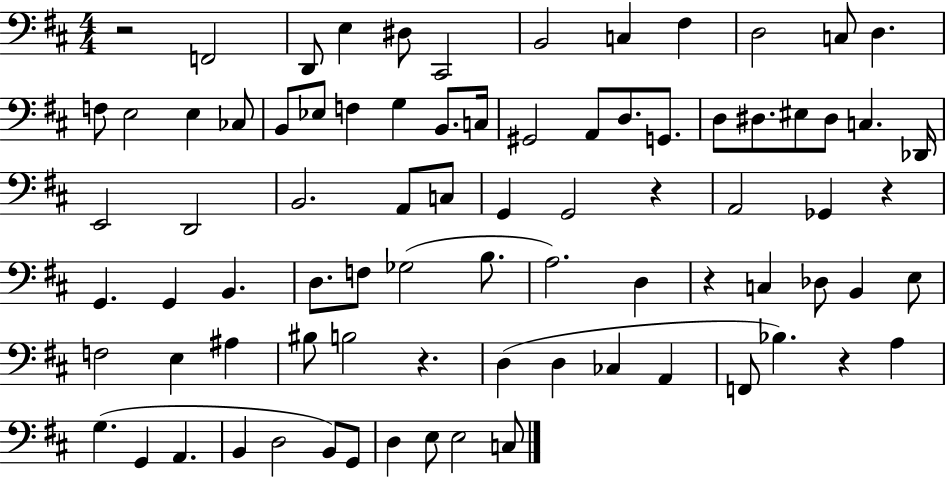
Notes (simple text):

R/h F2/h D2/e E3/q D#3/e C#2/h B2/h C3/q F#3/q D3/h C3/e D3/q. F3/e E3/h E3/q Cb3/e B2/e Eb3/e F3/q G3/q B2/e. C3/s G#2/h A2/e D3/e. G2/e. D3/e D#3/e. E#3/e D#3/e C3/q. Db2/s E2/h D2/h B2/h. A2/e C3/e G2/q G2/h R/q A2/h Gb2/q R/q G2/q. G2/q B2/q. D3/e. F3/e Gb3/h B3/e. A3/h. D3/q R/q C3/q Db3/e B2/q E3/e F3/h E3/q A#3/q B#3/e B3/h R/q. D3/q D3/q Cb3/q A2/q F2/e Bb3/q. R/q A3/q G3/q. G2/q A2/q. B2/q D3/h B2/e G2/e D3/q E3/e E3/h C3/e